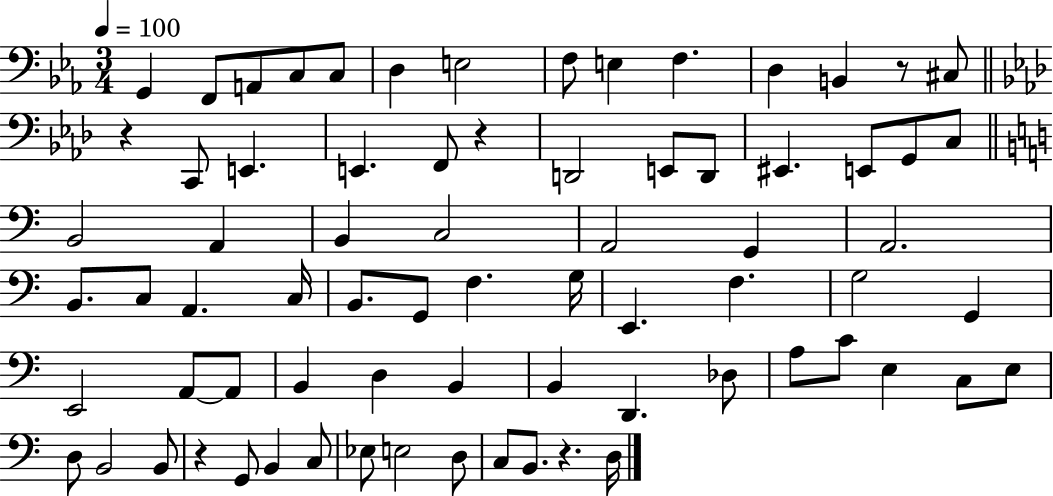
X:1
T:
M:3/4
L:1/8
Q:1/4=100
K:Eb clef=bass
G,,2 F,, =A,, C, C, | D,2 =E,4 | F, =E,2 F,3 | D,2 =B,,2 z ^C, ||
K:Ab clef=bass
z2 C,, =E,,3 | =E,,3 F,, z2 | =D,,4 =E,, =D,, | ^E,,3 =E,, G,, C, ||
K:C clef=bass
B,,4 A,,2 | B,,2 C,4 | A,,4 G,,2 | A,,6 |
B,,3/2 C, A,,3 C,/2 | B,,3/2 G,, F,3 G,/2 | E,,3 F,3 | G,4 G,,2 |
E,,4 A,,- A,, | B,,2 D,2 B,,2 | B,,2 D,,3 _D, | A, C E,2 C, E, |
D, B,,4 B,, | z2 G,, B,,2 C, | _E, =E,4 D, | C, B,,3/2 z3 D,/2 |]